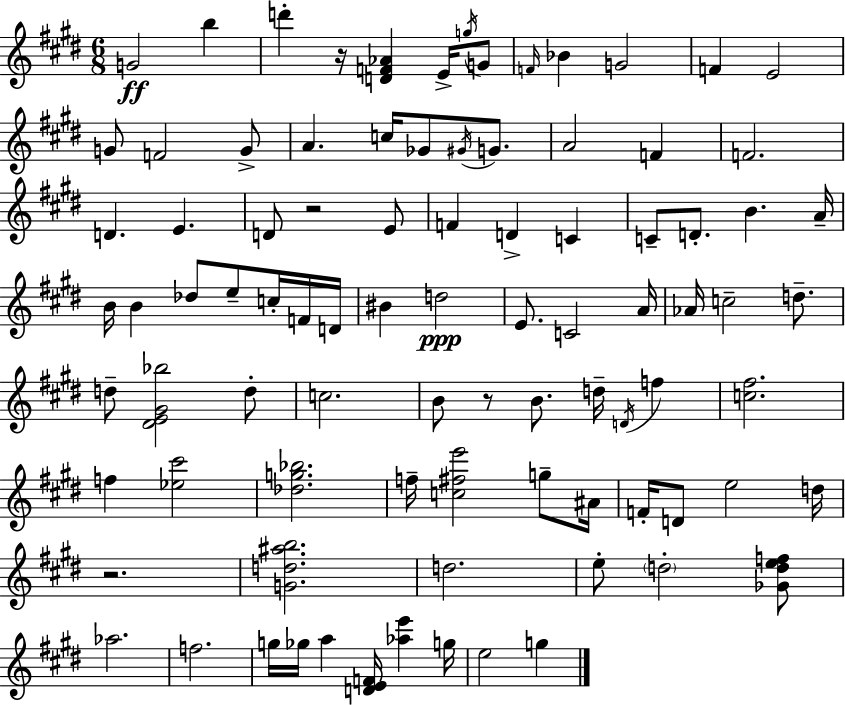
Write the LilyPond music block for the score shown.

{
  \clef treble
  \numericTimeSignature
  \time 6/8
  \key e \major
  g'2\ff b''4 | d'''4-. r16 <d' f' aes'>4 e'16-> \acciaccatura { g''16 } g'8 | \grace { f'16 } bes'4 g'2 | f'4 e'2 | \break g'8 f'2 g'8-> | a'4. c''16 ges'8 \acciaccatura { gis'16 } g'8. | a'2 f'4 | f'2. | \break d'4. e'4. | d'8 r2 e'8 | f'4 d'4-> c'4 | c'8-- d'8.-. b'4. a'16-- | \break b'16 b'4 des''8 e''8-- c''16-. f'16 d'16 | bis'4 d''2\ppp | e'8. c'2 a'16 | aes'16 c''2-- d''8.-- | \break d''8-- <dis' e' gis' bes''>2 d''8-. | c''2. | b'8 r8 b'8. d''16-- \acciaccatura { d'16 } f''4 | <c'' fis''>2. | \break f''4 <ees'' cis'''>2 | <des'' g'' bes''>2. | f''16-- <c'' fis'' e'''>2 g''8-- ais'16 | f'16-. d'8 e''2 d''16 | \break r2. | <g' d'' ais'' b''>2. | d''2. | e''8-. \parenthesize d''2-. <ges' d'' e'' f''>8 | \break aes''2. | f''2. | g''16 ges''16 a''4 <d' e' f'>16 <aes'' e'''>4 g''16 | e''2 g''4 | \break \bar "|."
}